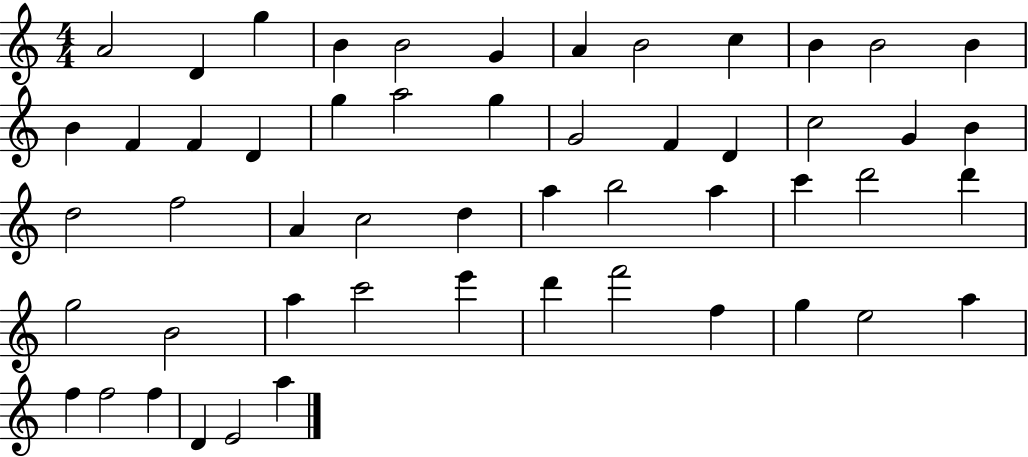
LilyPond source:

{
  \clef treble
  \numericTimeSignature
  \time 4/4
  \key c \major
  a'2 d'4 g''4 | b'4 b'2 g'4 | a'4 b'2 c''4 | b'4 b'2 b'4 | \break b'4 f'4 f'4 d'4 | g''4 a''2 g''4 | g'2 f'4 d'4 | c''2 g'4 b'4 | \break d''2 f''2 | a'4 c''2 d''4 | a''4 b''2 a''4 | c'''4 d'''2 d'''4 | \break g''2 b'2 | a''4 c'''2 e'''4 | d'''4 f'''2 f''4 | g''4 e''2 a''4 | \break f''4 f''2 f''4 | d'4 e'2 a''4 | \bar "|."
}